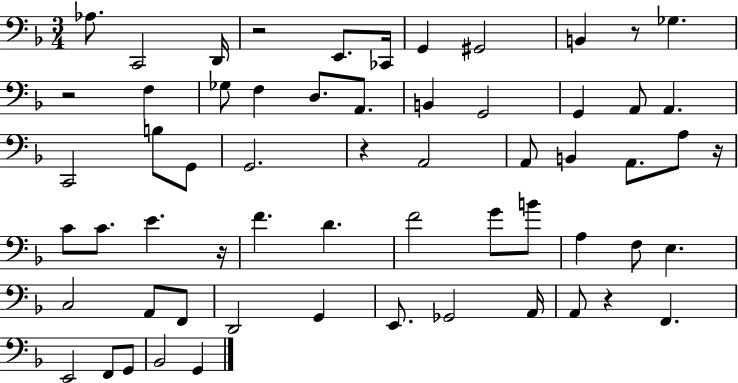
X:1
T:
M:3/4
L:1/8
K:F clef=bass
_A,3/2 C,,4 D,,/2 | z4 E,,3/2 _C,,/2 | G,,2 ^G,,4 | =B,,2 z _G,3 |
z4 F,2 | _G, F,2 D,3/2 A,,3/2 | =B,,2 G,,4 | G,,2 A,, A,,3 |
C,,4 =B, G,, | G,,6 | z2 A,,4 | A,, =B,,2 A,,3/2 A, z/2 |
C C3/2 E3 z/2 | F3 D3 | F4 G =B | A,2 F, E,3 |
C,4 A,, F,, | D,,4 G,,2 | E,,3/2 _G,,4 A,,/2 | A,, z2 F,,3 |
E,,4 F,, G,, | B,,4 G,,2 |]